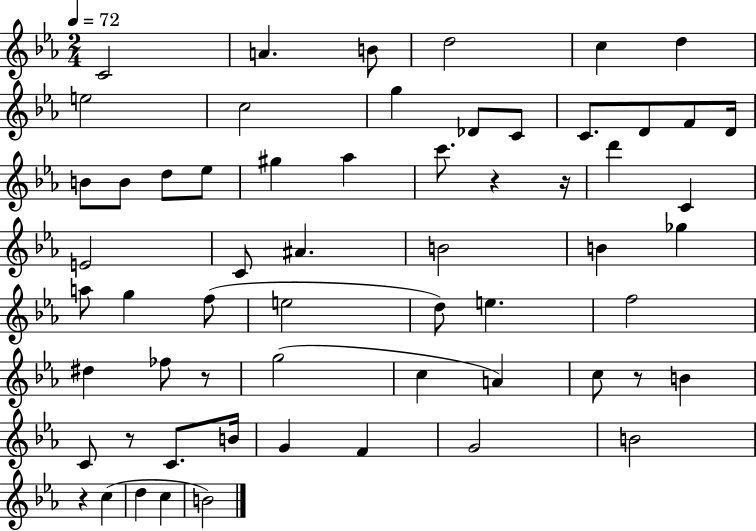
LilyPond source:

{
  \clef treble
  \numericTimeSignature
  \time 2/4
  \key ees \major
  \tempo 4 = 72
  c'2 | a'4. b'8 | d''2 | c''4 d''4 | \break e''2 | c''2 | g''4 des'8 c'8 | c'8. d'8 f'8 d'16 | \break b'8 b'8 d''8 ees''8 | gis''4 aes''4 | c'''8. r4 r16 | d'''4 c'4 | \break e'2 | c'8 ais'4. | b'2 | b'4 ges''4 | \break a''8 g''4 f''8( | e''2 | d''8) e''4. | f''2 | \break dis''4 fes''8 r8 | g''2( | c''4 a'4) | c''8 r8 b'4 | \break c'8 r8 c'8. b'16 | g'4 f'4 | g'2 | b'2 | \break r4 c''4( | d''4 c''4 | b'2) | \bar "|."
}